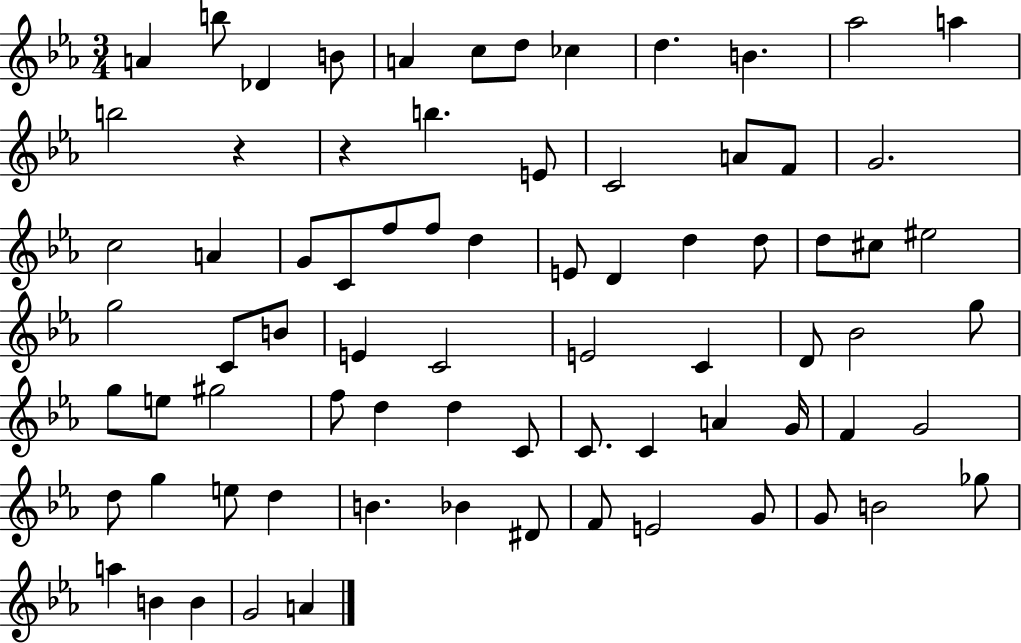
X:1
T:
M:3/4
L:1/8
K:Eb
=A2 =b _D2 =B | =A2 c d _c2 | d3 =B3 | a4 =a2 |
=b4 z2 | z2 =b3 =E | C4 =A F | G6 |
c4 =A2 | G C f f d2 | =E D2 d2 d | d ^c ^e4 |
g4 C =B | =E2 C4 | =E4 C2 | D B4 g |
g =e ^g4 | f d2 d2 C | C3/2 C2 =A2 G/2 | F2 G4 |
d g2 =e d2 | =B3 _B2 ^D | F =E4 G | G =B4 _g |
=a2 =B2 =B2 | G4 =A2 |]